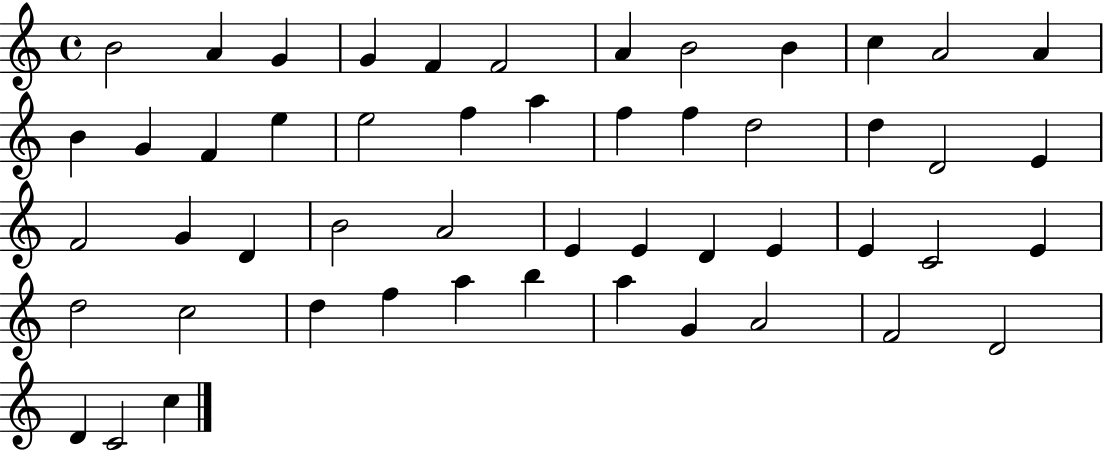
{
  \clef treble
  \time 4/4
  \defaultTimeSignature
  \key c \major
  b'2 a'4 g'4 | g'4 f'4 f'2 | a'4 b'2 b'4 | c''4 a'2 a'4 | \break b'4 g'4 f'4 e''4 | e''2 f''4 a''4 | f''4 f''4 d''2 | d''4 d'2 e'4 | \break f'2 g'4 d'4 | b'2 a'2 | e'4 e'4 d'4 e'4 | e'4 c'2 e'4 | \break d''2 c''2 | d''4 f''4 a''4 b''4 | a''4 g'4 a'2 | f'2 d'2 | \break d'4 c'2 c''4 | \bar "|."
}